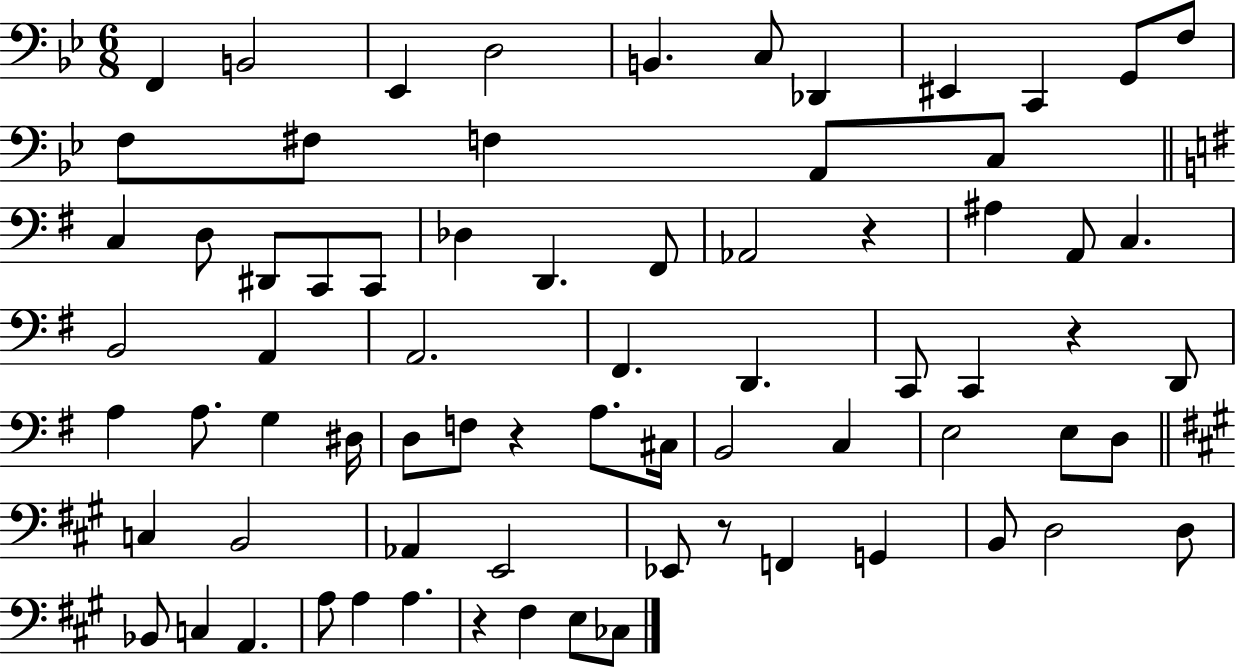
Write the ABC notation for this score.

X:1
T:
M:6/8
L:1/8
K:Bb clef=bass
F,,2 =B,,4 | E,,2 D,4 | =B,,3 C, _D,,2 | ^E,,2 C,,2 G,, F, |
F, ^F, =F,2 A,, C, ||
K:G clef=bass
C,2 D, ^D,, C,, C,, | _D,2 =D,,3 F,, | _A,,4 z2 | ^A,2 =A,, C,3 |
B,,4 A,,2 | A,,6 | F,,3 D,,3 | C,, C,,2 z2 D,, |
A,2 A,3/2 G,2 ^D,/2 | D, =F, z2 A,3/2 ^C,/2 | B,,4 C,2 | E,4 E, D, ||
K:A clef=bass
=C,2 B,,4 | _A,,2 E,,4 | _E,, z =F,,2 =G,,2 | B,, D,4 D, |
_B,, =C,2 A,,3 | A, A,2 A,3 | z2 F,2 E, _C, |]